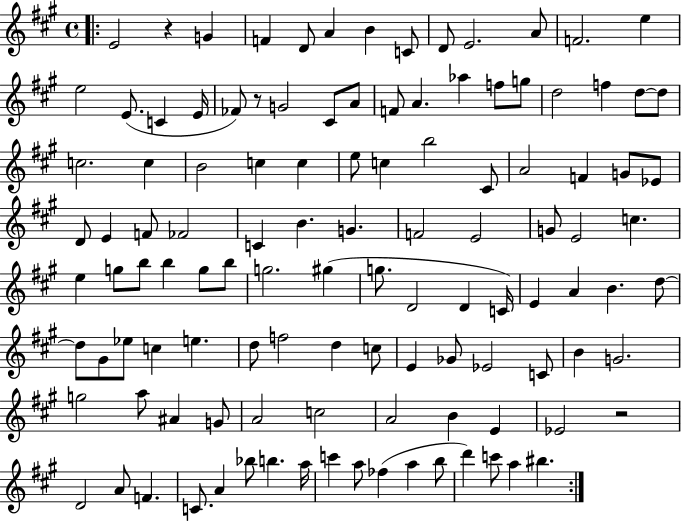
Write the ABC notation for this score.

X:1
T:
M:C
L:1/8
K:A
|: E4 z2 =G2 | =F2 D A2 B2 =C | D E6 A | =F6 e2 |
e4 (E3/2 =C2 E/2 | _F) z =G4 C A | =F A3 _a2 =f =g | d4 =f2 d- d |
=c6 =c2 | B4 =c2 =c2 | e =c2 b4 ^C | A4 =F2 =G _E |
D E2 =F _F4 | =C2 B3 =G3 | =F4 E4 | =G E4 =c3 |
e2 =g b b2 =g b | =g6 (^g2 | =g3/2 D4 D2 =C/2) | E2 A2 B3 d- |
d G _e =c2 =e3 | d =f4 d2 =c | E2 _G _E4 =C | B2 =G6 |
=g4 a ^A2 =G | A4 =c4 | A4 B2 E2 | _E4 z4 |
D4 A =F3 | =C3/2 A2 _b =b3 a/2 | =c'2 a (_f2 a2 b | d'2) =c' a2 ^b3 :|